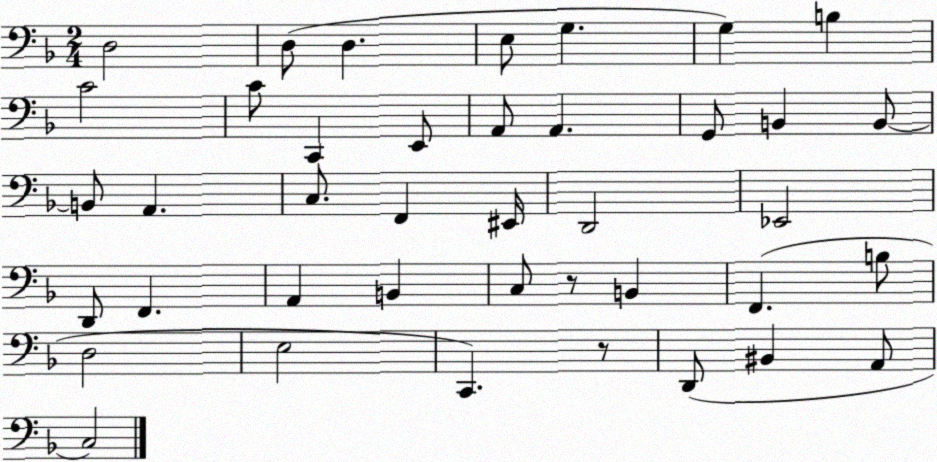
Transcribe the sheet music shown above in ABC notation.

X:1
T:
M:2/4
L:1/8
K:F clef=bass
D,4 | (D, D,3 | E, G,3 | G,2) =B,2 |
C4 | C C,,2 E,, | A,, A,,3 | G,, =B,,2 =B,,- |
=B,, A,,3 | C,3/2 F,,2 ^E,,/2 | D,,4 | _E,,4 |
D,, F,,3 | A,,2 =B,,2 | C, z =B,,2 | (F,,3 =B, |
D,4 | E,4 | C,,3) z | (D,, ^B,,2 A,, |
C,4) |]